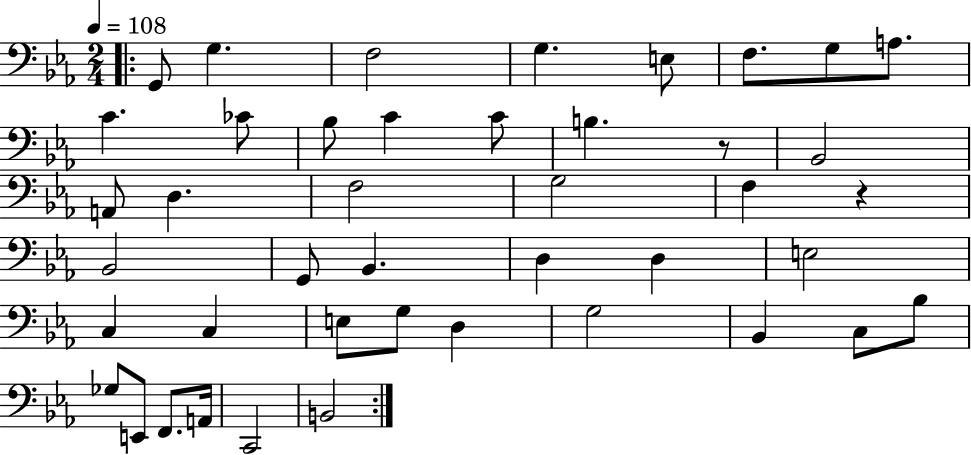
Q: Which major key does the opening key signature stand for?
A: Eb major